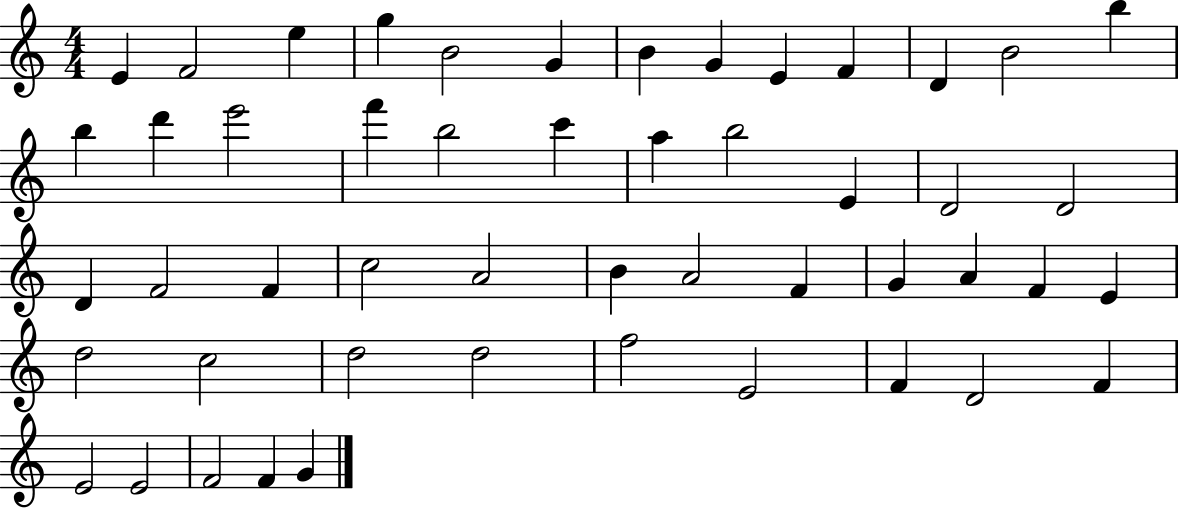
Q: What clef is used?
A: treble